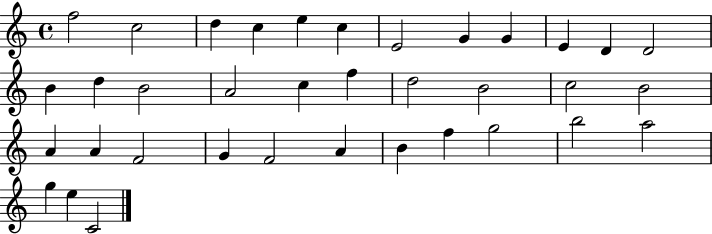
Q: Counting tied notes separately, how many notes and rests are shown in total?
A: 36